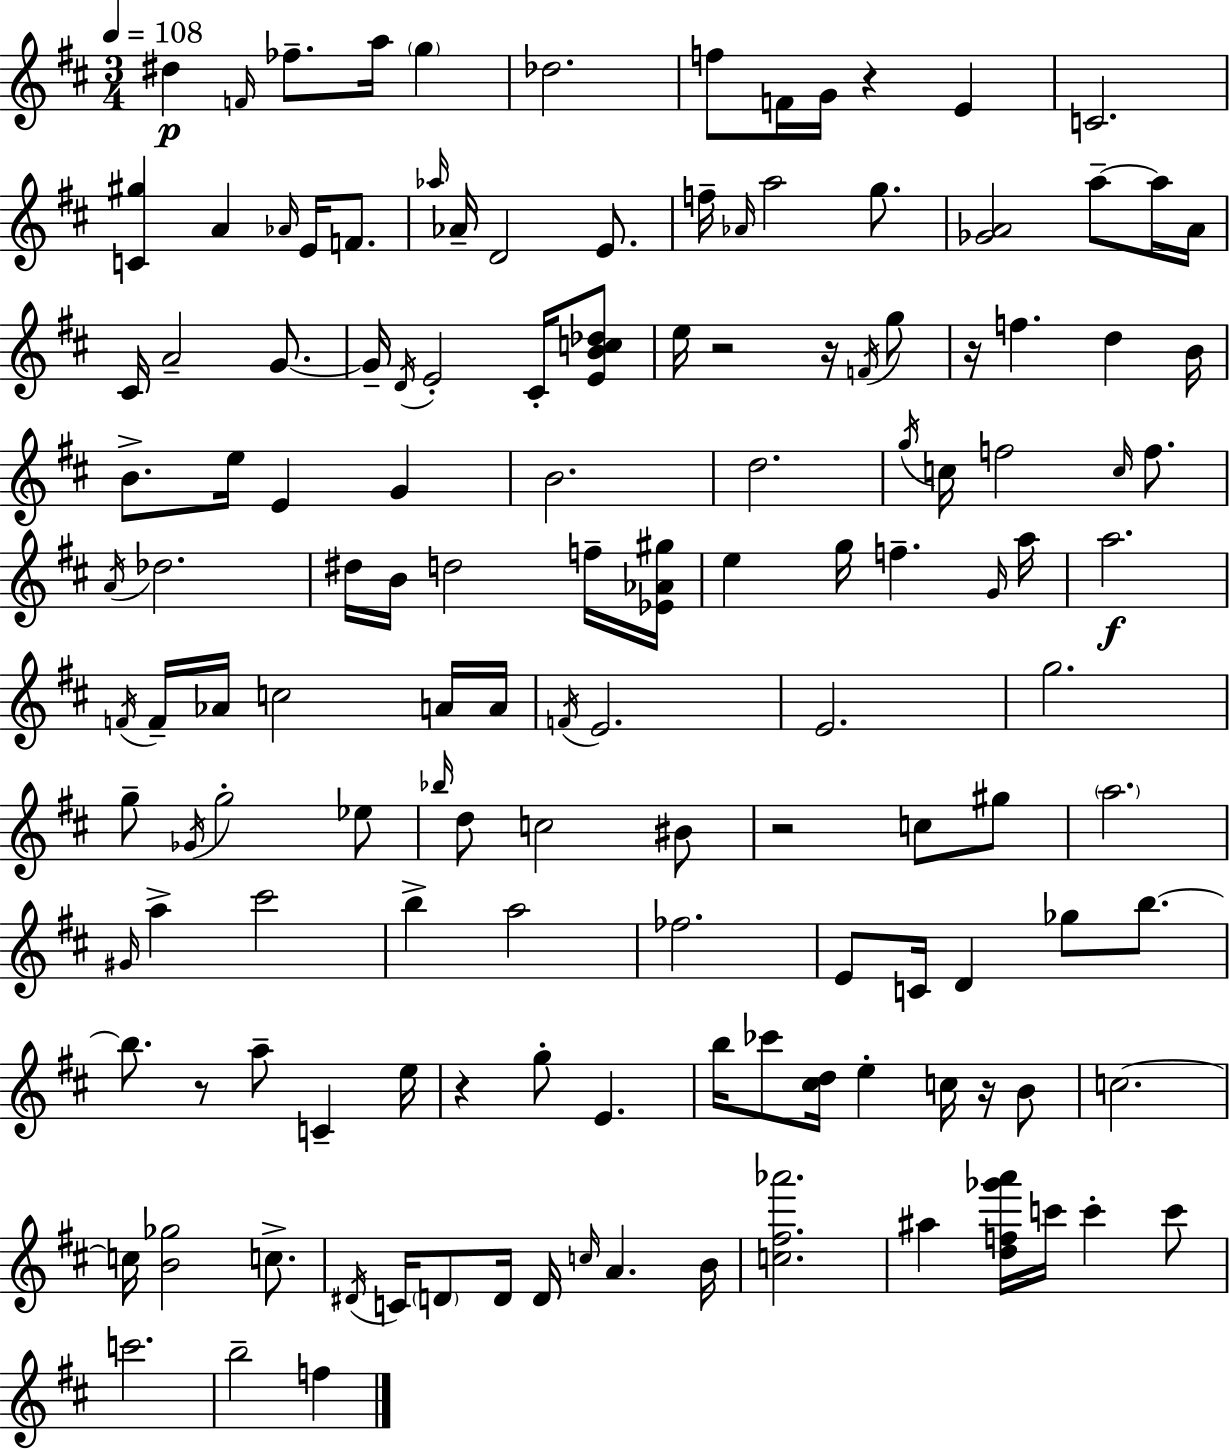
X:1
T:
M:3/4
L:1/8
Q:1/4=108
K:D
!p!^d2 {=F/2} !tenuto!_f3/2 a/2 g2 | _d6 | =f =F/2 G/2 z2 E2 | =C6 |
[=C^g]2 A2 {_A/2} E/2 =F3/2 | {_a/2} !tenuto!_A/2 D4 E3/2 | !tenuto!=f/2 {_A/2} =a4 g3/2 | [_GA]4 !tenuto!a- a/2 A/2 |
C/2 !tenuto!A4 G3/2- | !tenuto!G/2 {/D/2} .E4 .C/2 [EB=c_d] | e/2 z4 z/2 {/=F/2} g | z/2 =f3 d2 B/2 |
!accent!B3/2 e/2 E2 G2 | B6 | d6 | {/g/2} =c/2 =f4 {=c/2} =f3/2 |
{/A/2} _d6 | ^d/2 B/2 =d4 !tenuto!=f/2 [_E_A^g]/2 | e2 g/2 !tenuto!=f3 {G/2} a/2 | !f!a6 |
{/=F/2} !tenuto!=F/2 _A/2 =c4 =A/2 =A/2 | {/=F/2} E6 | E6 | g6 |
!tenuto!g {/_G/2} .=g4 _e | {_b/2} d =c4 ^B | z4 =c ^g | a6 |
{^G/2} !accent!a2 c'4 | !accent!b2 a4 | _f6 | E =C/2 D2 _g b3/2- |
b3/2 z !tenuto!a !tenuto!=C2 e/2 | z2 .g E3 | b/2 _c' [^cd]/2 .e2 =c/2 z/2 B | =c6- |
=c/2 [B_g]4 !accent!=c3/2 | {/^D/2} =C/2 =D =D/2 =D/2 {=c/2} A3 B/2 | [=cf_a']6 | ^a2 [d=f_g'=a']/2 =c'/2 .=c'2 =c' |
=c'6 | !tenuto!b4 =f2 |]